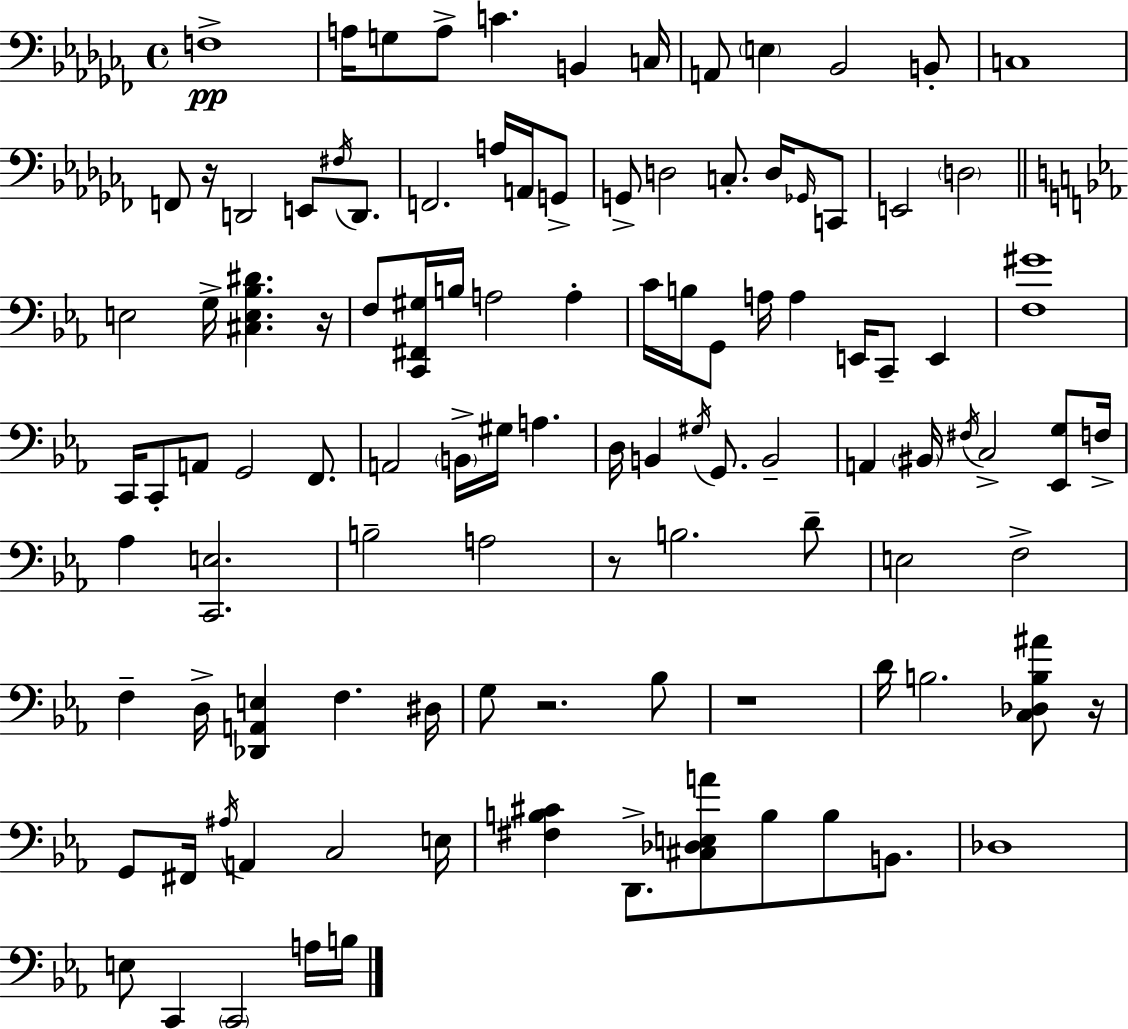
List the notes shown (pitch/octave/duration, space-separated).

F3/w A3/s G3/e A3/e C4/q. B2/q C3/s A2/e E3/q Bb2/h B2/e C3/w F2/e R/s D2/h E2/e {F#3/s} D2/e. F2/h. A3/s A2/s G2/e G2/e D3/h C3/e. D3/s {Gb2/s} C2/e E2/h D3/h E3/h G3/s [C#3,E3,Bb3,D#4]/q. R/s F3/e [C2,F#2,G#3]/s B3/s A3/h A3/q C4/s B3/s G2/e A3/s A3/q E2/s C2/e E2/q [F3,G#4]/w C2/s C2/e A2/e G2/h F2/e. A2/h B2/s G#3/s A3/q. D3/s B2/q {G#3/s} G2/e. B2/h A2/q B#2/s {F#3/s} C3/h [Eb2,G3]/e F3/s Ab3/q [C2,E3]/h. B3/h A3/h R/e B3/h. D4/e E3/h F3/h F3/q D3/s [Db2,A2,E3]/q F3/q. D#3/s G3/e R/h. Bb3/e R/w D4/s B3/h. [C3,Db3,B3,A#4]/e R/s G2/e F#2/s {A#3/s} A2/q C3/h E3/s [F#3,B3,C#4]/q D2/e. [C#3,Db3,E3,A4]/e B3/e B3/e B2/e. Db3/w E3/e C2/q C2/h A3/s B3/s